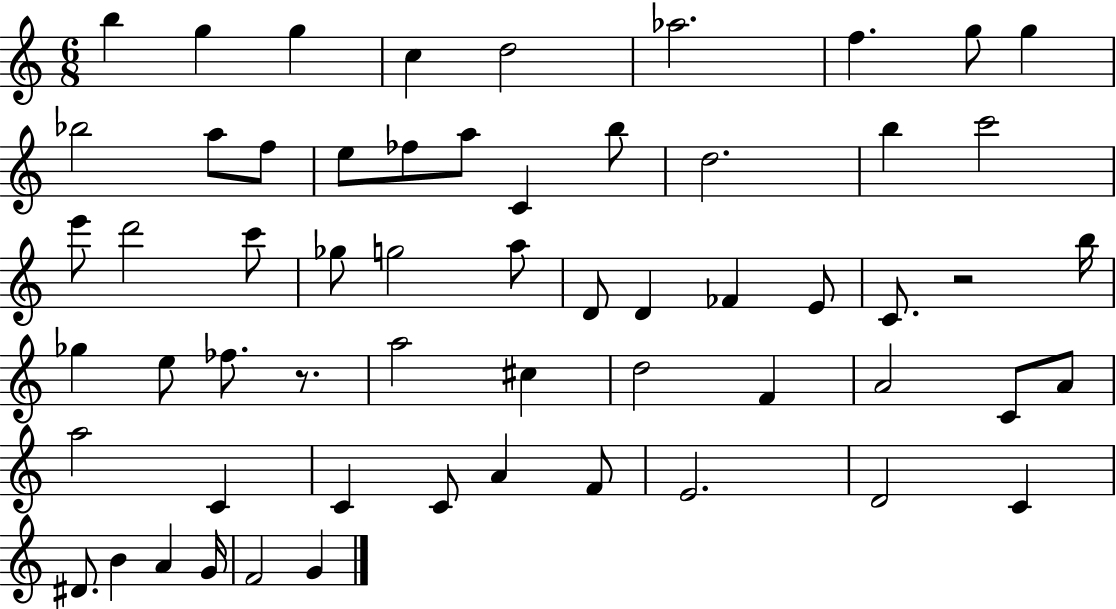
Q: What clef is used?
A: treble